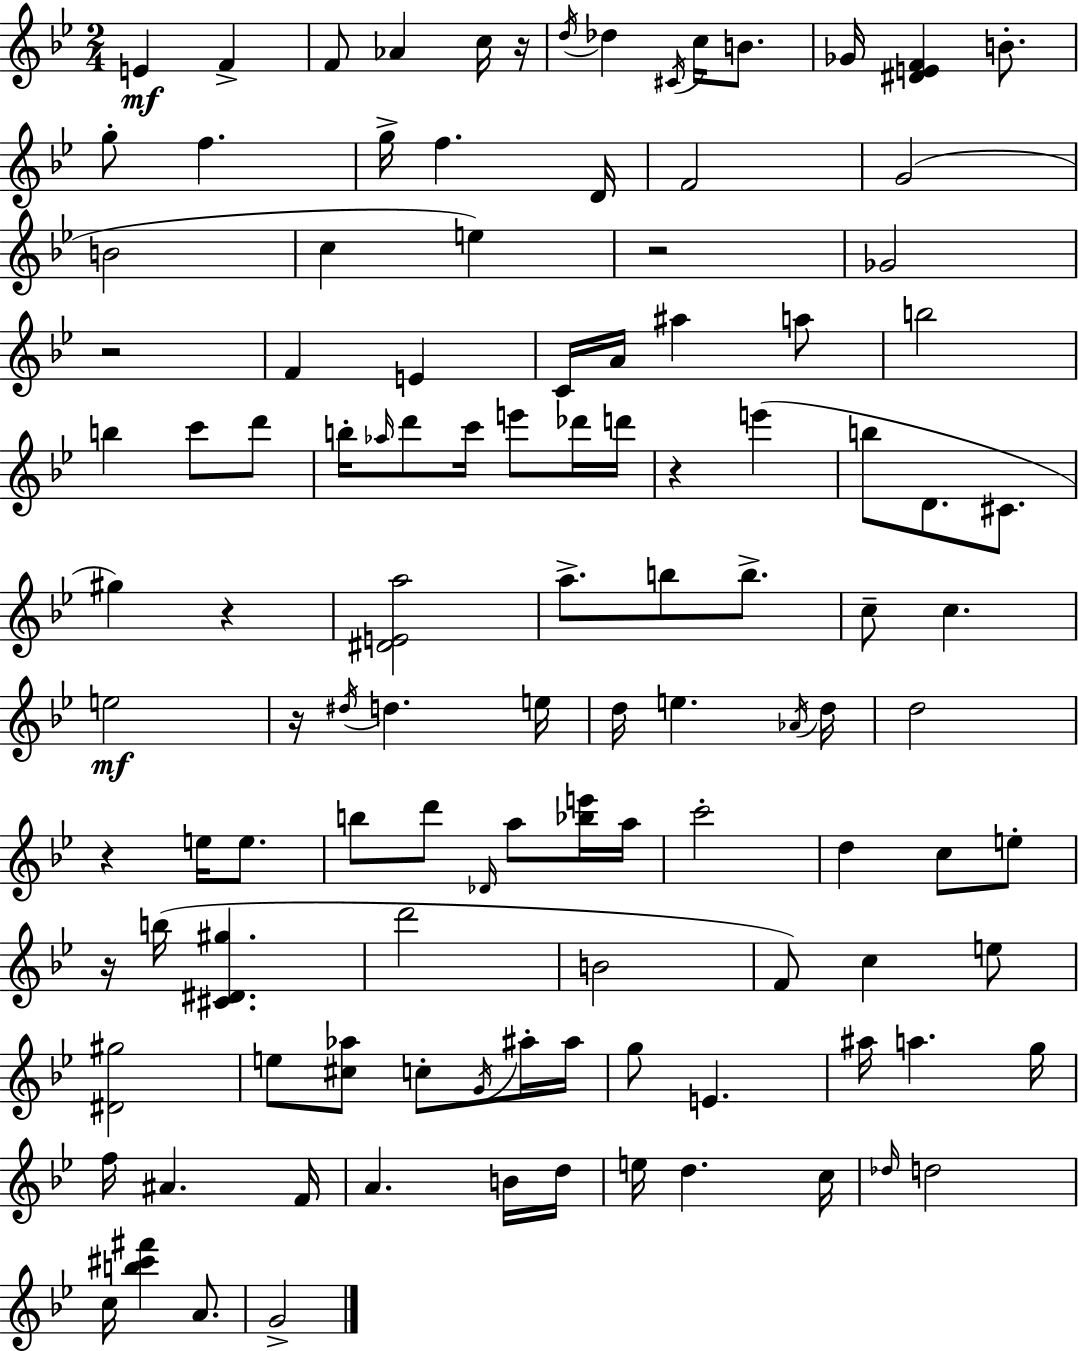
E4/q F4/q F4/e Ab4/q C5/s R/s {D5/s} Db5/q {C#4/s} C5/s B4/e. Gb4/s [D#4,E4,F4]/q B4/e. G5/e F5/q. G5/s F5/q. D4/s F4/h G4/h B4/h C5/q E5/q R/h Gb4/h R/h F4/q E4/q C4/s A4/s A#5/q A5/e B5/h B5/q C6/e D6/e B5/s {Ab5/s} D6/e C6/s E6/e Db6/s D6/s R/q E6/q B5/e D4/e. C#4/e. G#5/q R/q [D#4,E4,A5]/h A5/e. B5/e B5/e. C5/e C5/q. E5/h R/s {D#5/s} D5/q. E5/s D5/s E5/q. {Ab4/s} D5/s D5/h R/q E5/s E5/e. B5/e D6/e {Db4/s} A5/e [Bb5,E6]/s A5/s C6/h D5/q C5/e E5/e R/s B5/s [C#4,D#4,G#5]/q. D6/h B4/h F4/e C5/q E5/e [D#4,G#5]/h E5/e [C#5,Ab5]/e C5/e {G4/s} A#5/s A#5/s G5/e E4/q. A#5/s A5/q. G5/s F5/s A#4/q. F4/s A4/q. B4/s D5/s E5/s D5/q. C5/s {Db5/s} D5/h C5/s [B5,C#6,F#6]/q A4/e. G4/h